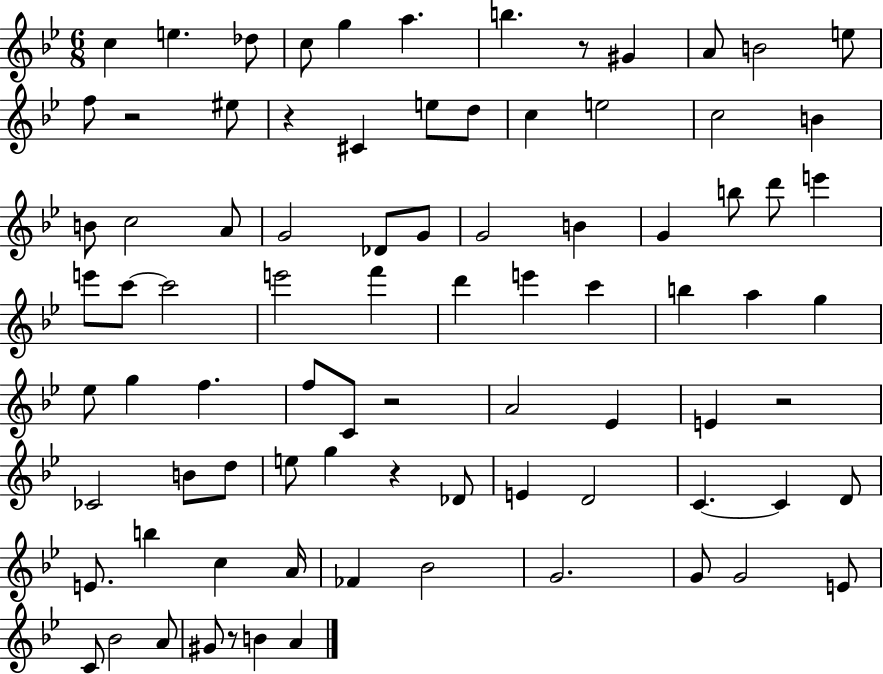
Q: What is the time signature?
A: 6/8